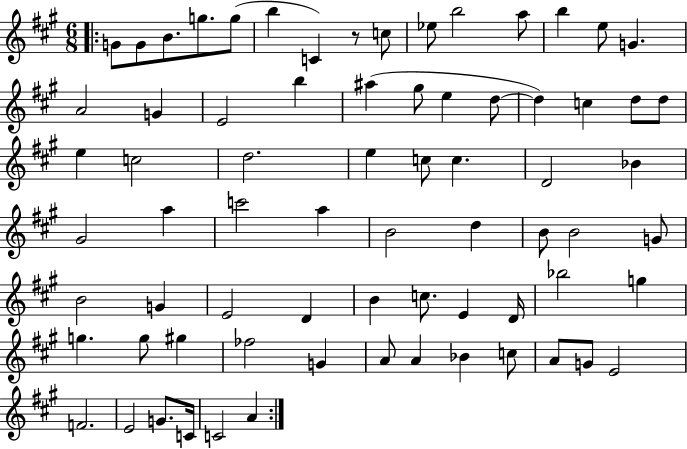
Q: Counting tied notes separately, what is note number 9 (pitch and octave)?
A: Eb5